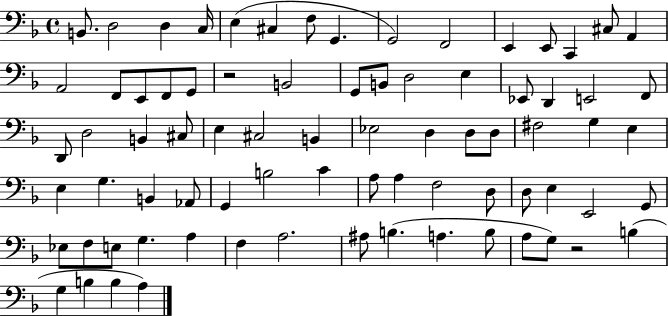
{
  \clef bass
  \time 4/4
  \defaultTimeSignature
  \key f \major
  b,8. d2 d4 c16 | e4( cis4 f8 g,4. | g,2) f,2 | e,4 e,8 c,4 cis8 a,4 | \break a,2 f,8 e,8 f,8 g,8 | r2 b,2 | g,8 b,8 d2 e4 | ees,8 d,4 e,2 f,8 | \break d,8 d2 b,4 cis8 | e4 cis2 b,4 | ees2 d4 d8 d8 | fis2 g4 e4 | \break e4 g4. b,4 aes,8 | g,4 b2 c'4 | a8 a4 f2 d8 | d8 e4 e,2 g,8 | \break ees8 f8 e8 g4. a4 | f4 a2. | ais8 b4.( a4. b8 | a8 g8) r2 b4( | \break g4 b4 b4 a4) | \bar "|."
}